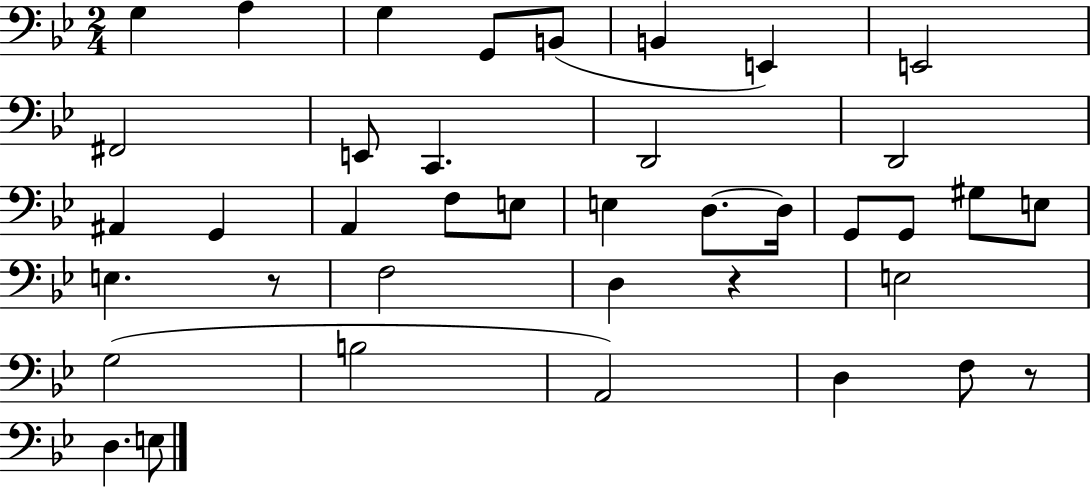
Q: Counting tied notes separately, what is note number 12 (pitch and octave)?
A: D2